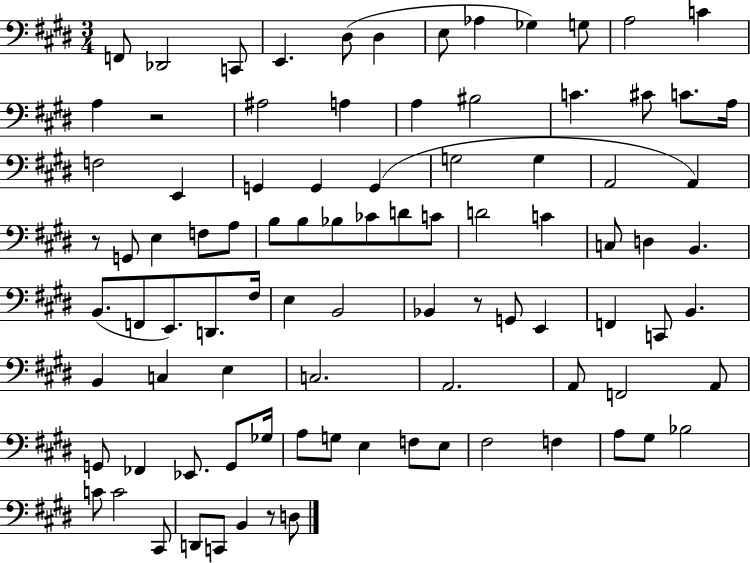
X:1
T:
M:3/4
L:1/8
K:E clef=bass
=F,, _D,,4 =C,, | E,,3 (D, D,2 | E, _A,2 _G,2) =G, | A,4 =C2 |
A,2 z4 | ^A,4 =A,2 | A,2 ^B,4 | =C3 ^C =C3/2 A,/2 |
=F,4 E,,2 | =G,,2 =G,,2 (=G,,2 | =G,4 =G,2 | A,,4 A,,2) |
z =G,, E,2 =F, A, | B, B, _B, _C =D =C | =D4 =C2 | =C, =D,2 B,,3 |
(B,,3/2 =F,, E,,3/2) =D,,3/2 ^F,/2 | E,2 B,,4 | _B,,2 z =G,, E,,2 | =F,,2 =C,, B,,3 |
B,,2 =C,2 E,2 | =C,6 | A,,6 | A,, =F,,4 A,, |
=G,, _F,,2 _E,,3/2 =G,, _G,/2 | A, =G, E,2 =F, E, | F,4 =F,2 | A, G, _B,4 |
=C =C4 ^C,, | =D,, =C,, B,,2 z =D, |]